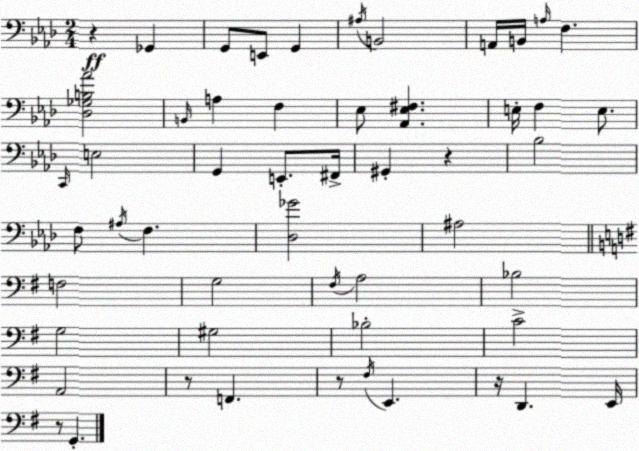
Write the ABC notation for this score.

X:1
T:
M:2/4
L:1/8
K:Ab clef=bass
!ff!z2 _G,,2 | G,, =E,, G,,2 | {/^A,/2} =B,,4 | =A,,/2 =B,,/2 {=A,/2} F,3 |
[D,_G,=B,A]4 | {=B,,/2} =A,2 F,2 | E, [A,,E,^F,]3 | .=E,/2 F,2 =E,3/2 |
{C,,/2} =E,4 | G,,2 .=E,,3/2 !accent!^F,,/2 | .^G,,2 z2 | B,4 |
F, {/^A,/2} F,3 | [D,_G]4 | ^A,4 ||
K:G clef=bass
=F,4 | G,4 | {/F,/2} A,4 | _B,4 |
G,4 | ^G,4 | ._B,4 | !accent!C4 |
A,,4 | z =F,,3 | z {/F,/2} E,,3 | z/2 D,,3 E,,/2 |
z .G,,3 |]